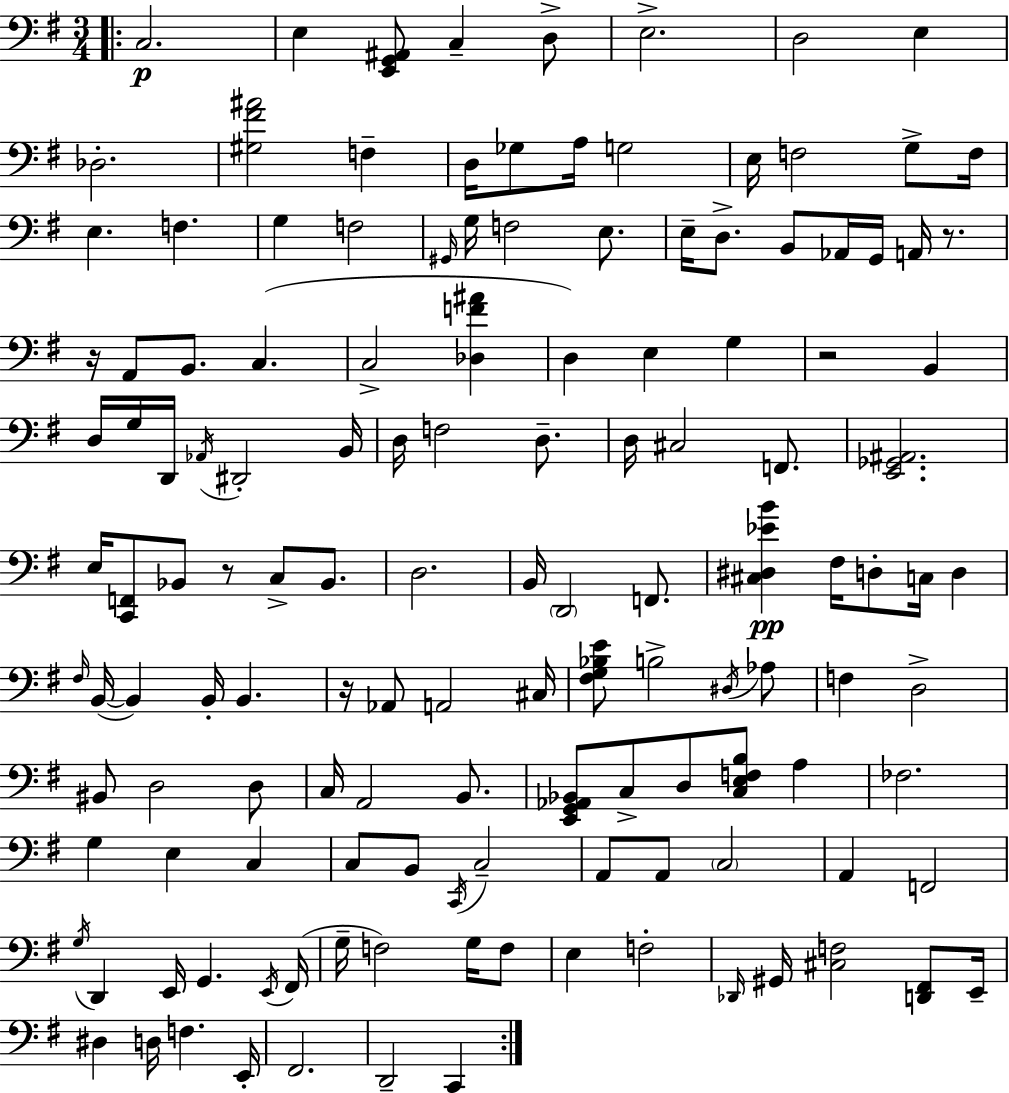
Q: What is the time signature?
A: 3/4